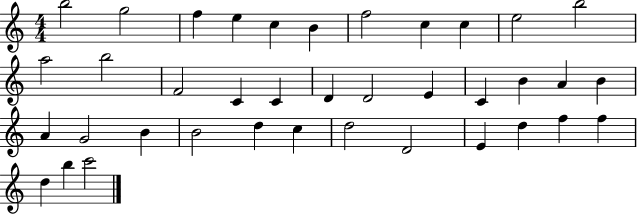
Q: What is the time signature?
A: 4/4